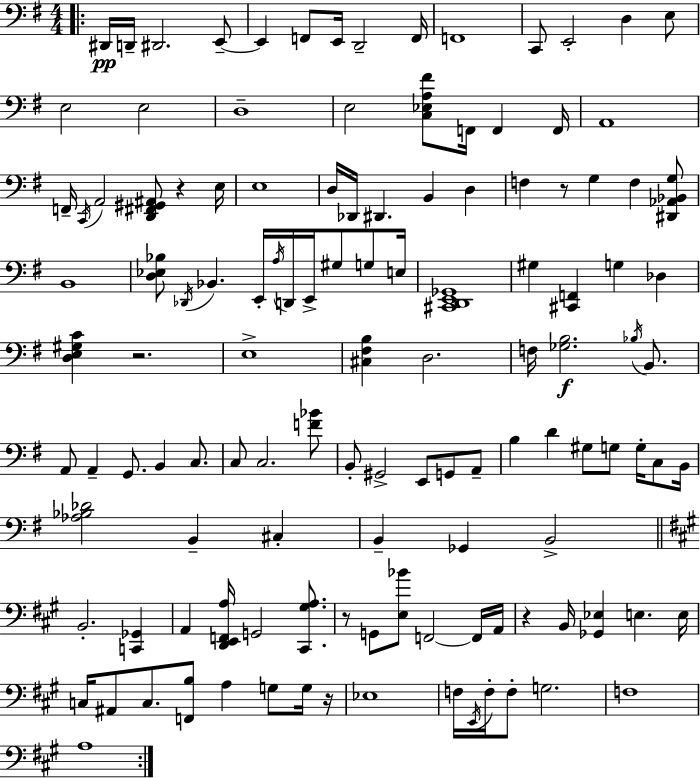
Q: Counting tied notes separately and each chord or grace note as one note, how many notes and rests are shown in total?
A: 124